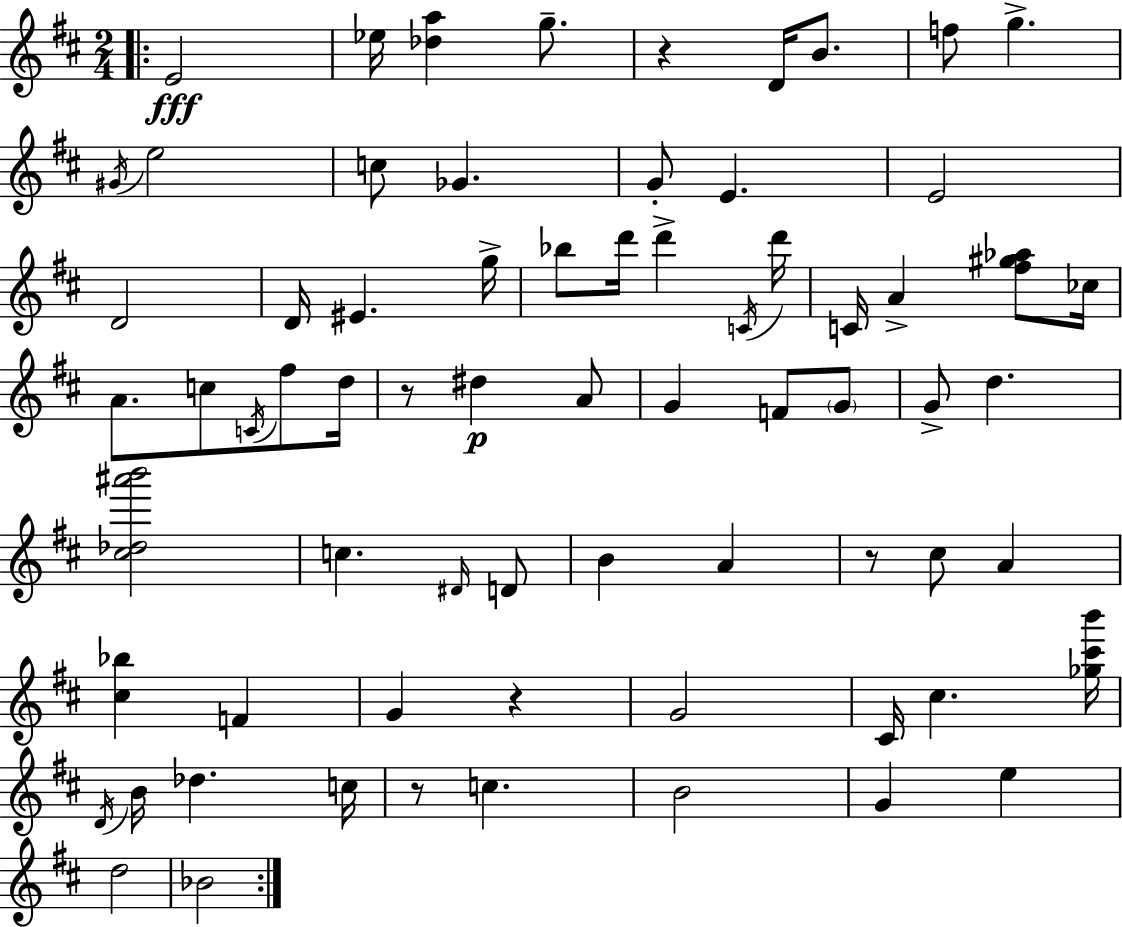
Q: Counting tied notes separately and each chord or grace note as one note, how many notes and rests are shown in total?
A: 70